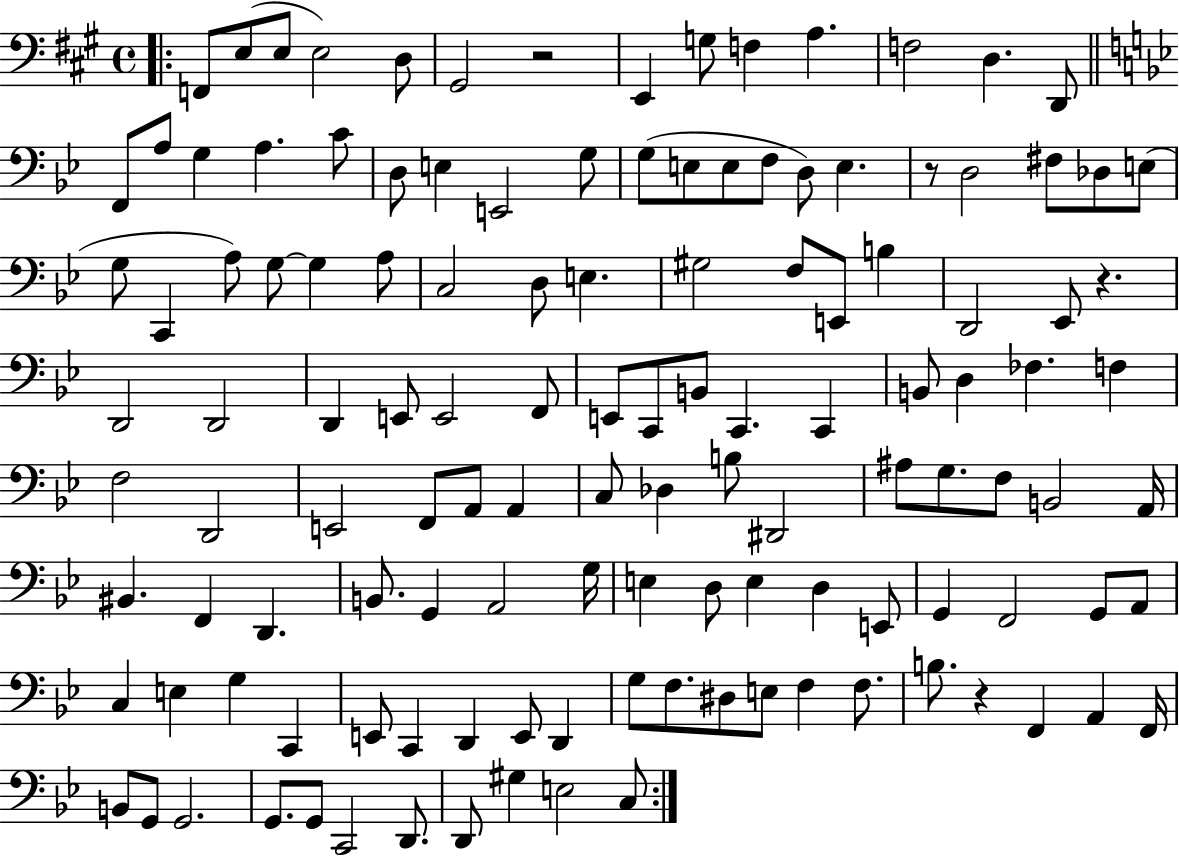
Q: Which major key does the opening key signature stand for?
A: A major